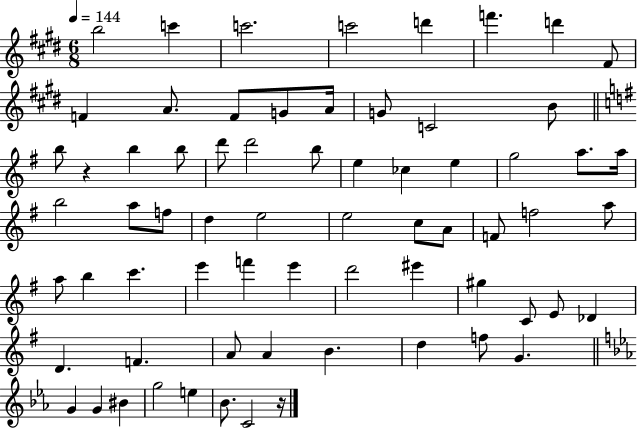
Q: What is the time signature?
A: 6/8